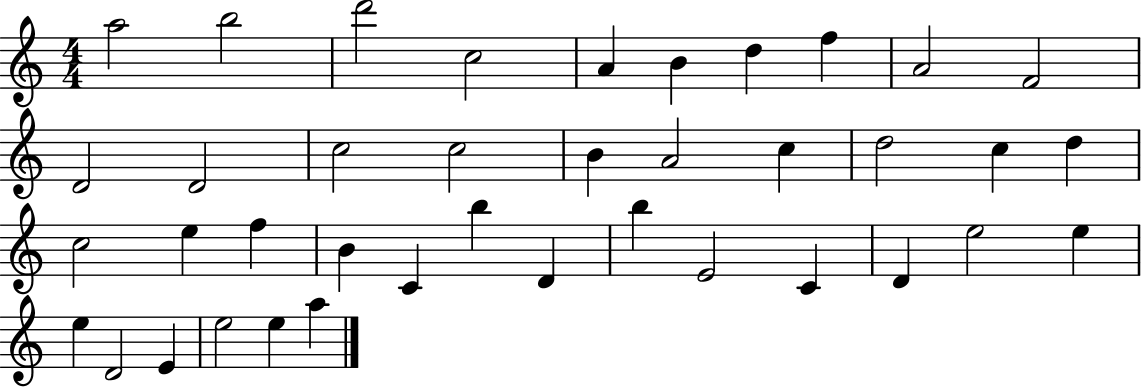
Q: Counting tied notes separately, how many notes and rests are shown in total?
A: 39